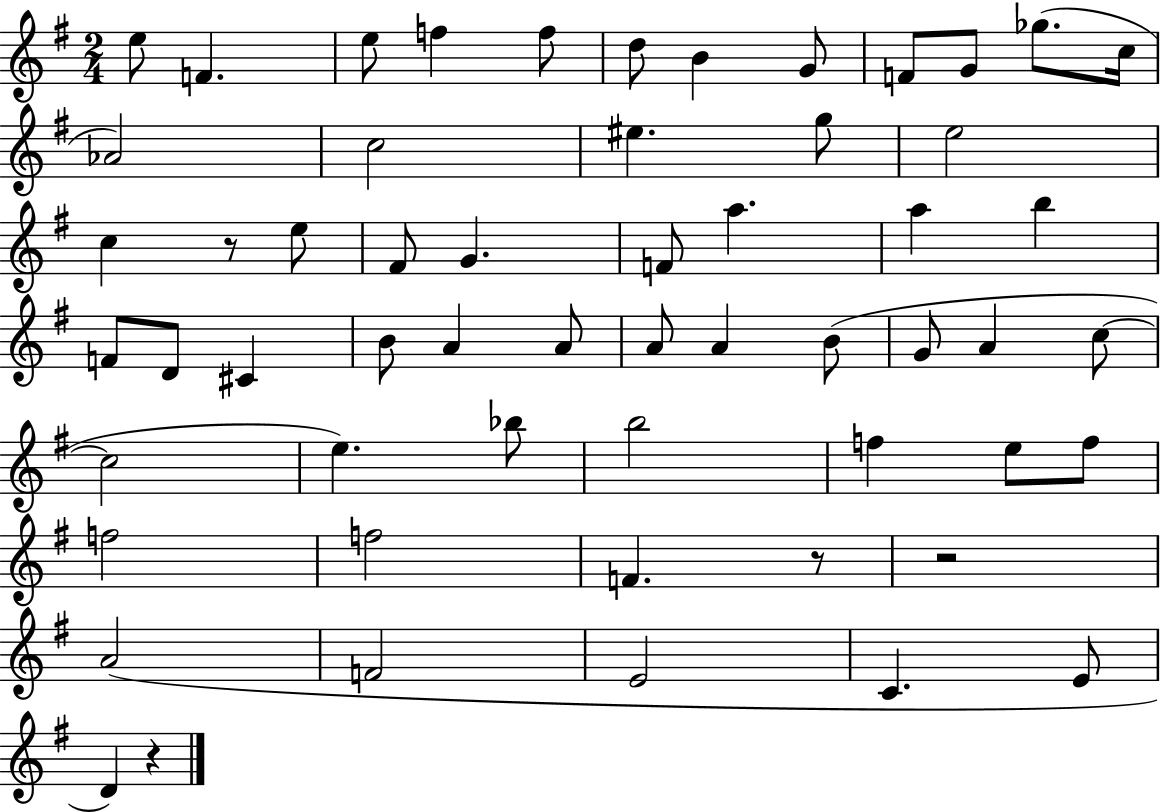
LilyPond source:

{
  \clef treble
  \numericTimeSignature
  \time 2/4
  \key g \major
  e''8 f'4. | e''8 f''4 f''8 | d''8 b'4 g'8 | f'8 g'8 ges''8.( c''16 | \break aes'2) | c''2 | eis''4. g''8 | e''2 | \break c''4 r8 e''8 | fis'8 g'4. | f'8 a''4. | a''4 b''4 | \break f'8 d'8 cis'4 | b'8 a'4 a'8 | a'8 a'4 b'8( | g'8 a'4 c''8~ | \break c''2 | e''4.) bes''8 | b''2 | f''4 e''8 f''8 | \break f''2 | f''2 | f'4. r8 | r2 | \break a'2( | f'2 | e'2 | c'4. e'8 | \break d'4) r4 | \bar "|."
}